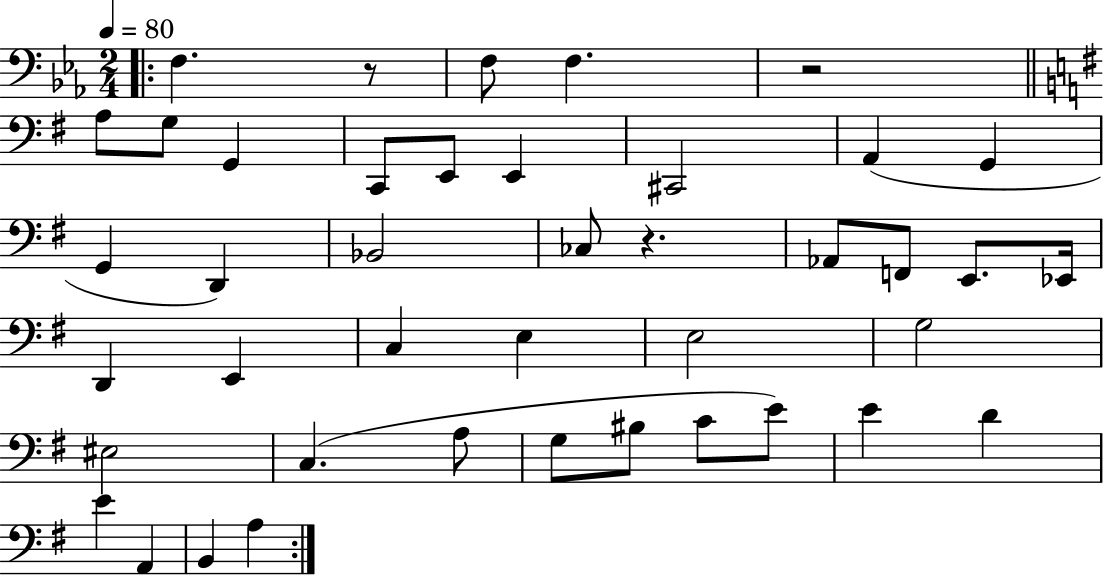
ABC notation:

X:1
T:
M:2/4
L:1/8
Q:1/4=80
K:Eb clef=bass
|: F,3 z | F, F,3 | z4 ||
K:Em clef=bass
A, G, G,,2 | C,, E,, E,,2 | ^C,,4 | (A,,2 G,,2 |
G,,2 D,,2) | _B,,4 | _C, z3 | _A,, =F,, E,,3/2 _E,,/2 |
D,,2 E,,2 | C,2 E,2 | E,4 | G,4 |
^E,4 | (C,3 A, | G, ^B, C E) | E2 D2 |
E2 A,,2 | B,,2 A,2 :|